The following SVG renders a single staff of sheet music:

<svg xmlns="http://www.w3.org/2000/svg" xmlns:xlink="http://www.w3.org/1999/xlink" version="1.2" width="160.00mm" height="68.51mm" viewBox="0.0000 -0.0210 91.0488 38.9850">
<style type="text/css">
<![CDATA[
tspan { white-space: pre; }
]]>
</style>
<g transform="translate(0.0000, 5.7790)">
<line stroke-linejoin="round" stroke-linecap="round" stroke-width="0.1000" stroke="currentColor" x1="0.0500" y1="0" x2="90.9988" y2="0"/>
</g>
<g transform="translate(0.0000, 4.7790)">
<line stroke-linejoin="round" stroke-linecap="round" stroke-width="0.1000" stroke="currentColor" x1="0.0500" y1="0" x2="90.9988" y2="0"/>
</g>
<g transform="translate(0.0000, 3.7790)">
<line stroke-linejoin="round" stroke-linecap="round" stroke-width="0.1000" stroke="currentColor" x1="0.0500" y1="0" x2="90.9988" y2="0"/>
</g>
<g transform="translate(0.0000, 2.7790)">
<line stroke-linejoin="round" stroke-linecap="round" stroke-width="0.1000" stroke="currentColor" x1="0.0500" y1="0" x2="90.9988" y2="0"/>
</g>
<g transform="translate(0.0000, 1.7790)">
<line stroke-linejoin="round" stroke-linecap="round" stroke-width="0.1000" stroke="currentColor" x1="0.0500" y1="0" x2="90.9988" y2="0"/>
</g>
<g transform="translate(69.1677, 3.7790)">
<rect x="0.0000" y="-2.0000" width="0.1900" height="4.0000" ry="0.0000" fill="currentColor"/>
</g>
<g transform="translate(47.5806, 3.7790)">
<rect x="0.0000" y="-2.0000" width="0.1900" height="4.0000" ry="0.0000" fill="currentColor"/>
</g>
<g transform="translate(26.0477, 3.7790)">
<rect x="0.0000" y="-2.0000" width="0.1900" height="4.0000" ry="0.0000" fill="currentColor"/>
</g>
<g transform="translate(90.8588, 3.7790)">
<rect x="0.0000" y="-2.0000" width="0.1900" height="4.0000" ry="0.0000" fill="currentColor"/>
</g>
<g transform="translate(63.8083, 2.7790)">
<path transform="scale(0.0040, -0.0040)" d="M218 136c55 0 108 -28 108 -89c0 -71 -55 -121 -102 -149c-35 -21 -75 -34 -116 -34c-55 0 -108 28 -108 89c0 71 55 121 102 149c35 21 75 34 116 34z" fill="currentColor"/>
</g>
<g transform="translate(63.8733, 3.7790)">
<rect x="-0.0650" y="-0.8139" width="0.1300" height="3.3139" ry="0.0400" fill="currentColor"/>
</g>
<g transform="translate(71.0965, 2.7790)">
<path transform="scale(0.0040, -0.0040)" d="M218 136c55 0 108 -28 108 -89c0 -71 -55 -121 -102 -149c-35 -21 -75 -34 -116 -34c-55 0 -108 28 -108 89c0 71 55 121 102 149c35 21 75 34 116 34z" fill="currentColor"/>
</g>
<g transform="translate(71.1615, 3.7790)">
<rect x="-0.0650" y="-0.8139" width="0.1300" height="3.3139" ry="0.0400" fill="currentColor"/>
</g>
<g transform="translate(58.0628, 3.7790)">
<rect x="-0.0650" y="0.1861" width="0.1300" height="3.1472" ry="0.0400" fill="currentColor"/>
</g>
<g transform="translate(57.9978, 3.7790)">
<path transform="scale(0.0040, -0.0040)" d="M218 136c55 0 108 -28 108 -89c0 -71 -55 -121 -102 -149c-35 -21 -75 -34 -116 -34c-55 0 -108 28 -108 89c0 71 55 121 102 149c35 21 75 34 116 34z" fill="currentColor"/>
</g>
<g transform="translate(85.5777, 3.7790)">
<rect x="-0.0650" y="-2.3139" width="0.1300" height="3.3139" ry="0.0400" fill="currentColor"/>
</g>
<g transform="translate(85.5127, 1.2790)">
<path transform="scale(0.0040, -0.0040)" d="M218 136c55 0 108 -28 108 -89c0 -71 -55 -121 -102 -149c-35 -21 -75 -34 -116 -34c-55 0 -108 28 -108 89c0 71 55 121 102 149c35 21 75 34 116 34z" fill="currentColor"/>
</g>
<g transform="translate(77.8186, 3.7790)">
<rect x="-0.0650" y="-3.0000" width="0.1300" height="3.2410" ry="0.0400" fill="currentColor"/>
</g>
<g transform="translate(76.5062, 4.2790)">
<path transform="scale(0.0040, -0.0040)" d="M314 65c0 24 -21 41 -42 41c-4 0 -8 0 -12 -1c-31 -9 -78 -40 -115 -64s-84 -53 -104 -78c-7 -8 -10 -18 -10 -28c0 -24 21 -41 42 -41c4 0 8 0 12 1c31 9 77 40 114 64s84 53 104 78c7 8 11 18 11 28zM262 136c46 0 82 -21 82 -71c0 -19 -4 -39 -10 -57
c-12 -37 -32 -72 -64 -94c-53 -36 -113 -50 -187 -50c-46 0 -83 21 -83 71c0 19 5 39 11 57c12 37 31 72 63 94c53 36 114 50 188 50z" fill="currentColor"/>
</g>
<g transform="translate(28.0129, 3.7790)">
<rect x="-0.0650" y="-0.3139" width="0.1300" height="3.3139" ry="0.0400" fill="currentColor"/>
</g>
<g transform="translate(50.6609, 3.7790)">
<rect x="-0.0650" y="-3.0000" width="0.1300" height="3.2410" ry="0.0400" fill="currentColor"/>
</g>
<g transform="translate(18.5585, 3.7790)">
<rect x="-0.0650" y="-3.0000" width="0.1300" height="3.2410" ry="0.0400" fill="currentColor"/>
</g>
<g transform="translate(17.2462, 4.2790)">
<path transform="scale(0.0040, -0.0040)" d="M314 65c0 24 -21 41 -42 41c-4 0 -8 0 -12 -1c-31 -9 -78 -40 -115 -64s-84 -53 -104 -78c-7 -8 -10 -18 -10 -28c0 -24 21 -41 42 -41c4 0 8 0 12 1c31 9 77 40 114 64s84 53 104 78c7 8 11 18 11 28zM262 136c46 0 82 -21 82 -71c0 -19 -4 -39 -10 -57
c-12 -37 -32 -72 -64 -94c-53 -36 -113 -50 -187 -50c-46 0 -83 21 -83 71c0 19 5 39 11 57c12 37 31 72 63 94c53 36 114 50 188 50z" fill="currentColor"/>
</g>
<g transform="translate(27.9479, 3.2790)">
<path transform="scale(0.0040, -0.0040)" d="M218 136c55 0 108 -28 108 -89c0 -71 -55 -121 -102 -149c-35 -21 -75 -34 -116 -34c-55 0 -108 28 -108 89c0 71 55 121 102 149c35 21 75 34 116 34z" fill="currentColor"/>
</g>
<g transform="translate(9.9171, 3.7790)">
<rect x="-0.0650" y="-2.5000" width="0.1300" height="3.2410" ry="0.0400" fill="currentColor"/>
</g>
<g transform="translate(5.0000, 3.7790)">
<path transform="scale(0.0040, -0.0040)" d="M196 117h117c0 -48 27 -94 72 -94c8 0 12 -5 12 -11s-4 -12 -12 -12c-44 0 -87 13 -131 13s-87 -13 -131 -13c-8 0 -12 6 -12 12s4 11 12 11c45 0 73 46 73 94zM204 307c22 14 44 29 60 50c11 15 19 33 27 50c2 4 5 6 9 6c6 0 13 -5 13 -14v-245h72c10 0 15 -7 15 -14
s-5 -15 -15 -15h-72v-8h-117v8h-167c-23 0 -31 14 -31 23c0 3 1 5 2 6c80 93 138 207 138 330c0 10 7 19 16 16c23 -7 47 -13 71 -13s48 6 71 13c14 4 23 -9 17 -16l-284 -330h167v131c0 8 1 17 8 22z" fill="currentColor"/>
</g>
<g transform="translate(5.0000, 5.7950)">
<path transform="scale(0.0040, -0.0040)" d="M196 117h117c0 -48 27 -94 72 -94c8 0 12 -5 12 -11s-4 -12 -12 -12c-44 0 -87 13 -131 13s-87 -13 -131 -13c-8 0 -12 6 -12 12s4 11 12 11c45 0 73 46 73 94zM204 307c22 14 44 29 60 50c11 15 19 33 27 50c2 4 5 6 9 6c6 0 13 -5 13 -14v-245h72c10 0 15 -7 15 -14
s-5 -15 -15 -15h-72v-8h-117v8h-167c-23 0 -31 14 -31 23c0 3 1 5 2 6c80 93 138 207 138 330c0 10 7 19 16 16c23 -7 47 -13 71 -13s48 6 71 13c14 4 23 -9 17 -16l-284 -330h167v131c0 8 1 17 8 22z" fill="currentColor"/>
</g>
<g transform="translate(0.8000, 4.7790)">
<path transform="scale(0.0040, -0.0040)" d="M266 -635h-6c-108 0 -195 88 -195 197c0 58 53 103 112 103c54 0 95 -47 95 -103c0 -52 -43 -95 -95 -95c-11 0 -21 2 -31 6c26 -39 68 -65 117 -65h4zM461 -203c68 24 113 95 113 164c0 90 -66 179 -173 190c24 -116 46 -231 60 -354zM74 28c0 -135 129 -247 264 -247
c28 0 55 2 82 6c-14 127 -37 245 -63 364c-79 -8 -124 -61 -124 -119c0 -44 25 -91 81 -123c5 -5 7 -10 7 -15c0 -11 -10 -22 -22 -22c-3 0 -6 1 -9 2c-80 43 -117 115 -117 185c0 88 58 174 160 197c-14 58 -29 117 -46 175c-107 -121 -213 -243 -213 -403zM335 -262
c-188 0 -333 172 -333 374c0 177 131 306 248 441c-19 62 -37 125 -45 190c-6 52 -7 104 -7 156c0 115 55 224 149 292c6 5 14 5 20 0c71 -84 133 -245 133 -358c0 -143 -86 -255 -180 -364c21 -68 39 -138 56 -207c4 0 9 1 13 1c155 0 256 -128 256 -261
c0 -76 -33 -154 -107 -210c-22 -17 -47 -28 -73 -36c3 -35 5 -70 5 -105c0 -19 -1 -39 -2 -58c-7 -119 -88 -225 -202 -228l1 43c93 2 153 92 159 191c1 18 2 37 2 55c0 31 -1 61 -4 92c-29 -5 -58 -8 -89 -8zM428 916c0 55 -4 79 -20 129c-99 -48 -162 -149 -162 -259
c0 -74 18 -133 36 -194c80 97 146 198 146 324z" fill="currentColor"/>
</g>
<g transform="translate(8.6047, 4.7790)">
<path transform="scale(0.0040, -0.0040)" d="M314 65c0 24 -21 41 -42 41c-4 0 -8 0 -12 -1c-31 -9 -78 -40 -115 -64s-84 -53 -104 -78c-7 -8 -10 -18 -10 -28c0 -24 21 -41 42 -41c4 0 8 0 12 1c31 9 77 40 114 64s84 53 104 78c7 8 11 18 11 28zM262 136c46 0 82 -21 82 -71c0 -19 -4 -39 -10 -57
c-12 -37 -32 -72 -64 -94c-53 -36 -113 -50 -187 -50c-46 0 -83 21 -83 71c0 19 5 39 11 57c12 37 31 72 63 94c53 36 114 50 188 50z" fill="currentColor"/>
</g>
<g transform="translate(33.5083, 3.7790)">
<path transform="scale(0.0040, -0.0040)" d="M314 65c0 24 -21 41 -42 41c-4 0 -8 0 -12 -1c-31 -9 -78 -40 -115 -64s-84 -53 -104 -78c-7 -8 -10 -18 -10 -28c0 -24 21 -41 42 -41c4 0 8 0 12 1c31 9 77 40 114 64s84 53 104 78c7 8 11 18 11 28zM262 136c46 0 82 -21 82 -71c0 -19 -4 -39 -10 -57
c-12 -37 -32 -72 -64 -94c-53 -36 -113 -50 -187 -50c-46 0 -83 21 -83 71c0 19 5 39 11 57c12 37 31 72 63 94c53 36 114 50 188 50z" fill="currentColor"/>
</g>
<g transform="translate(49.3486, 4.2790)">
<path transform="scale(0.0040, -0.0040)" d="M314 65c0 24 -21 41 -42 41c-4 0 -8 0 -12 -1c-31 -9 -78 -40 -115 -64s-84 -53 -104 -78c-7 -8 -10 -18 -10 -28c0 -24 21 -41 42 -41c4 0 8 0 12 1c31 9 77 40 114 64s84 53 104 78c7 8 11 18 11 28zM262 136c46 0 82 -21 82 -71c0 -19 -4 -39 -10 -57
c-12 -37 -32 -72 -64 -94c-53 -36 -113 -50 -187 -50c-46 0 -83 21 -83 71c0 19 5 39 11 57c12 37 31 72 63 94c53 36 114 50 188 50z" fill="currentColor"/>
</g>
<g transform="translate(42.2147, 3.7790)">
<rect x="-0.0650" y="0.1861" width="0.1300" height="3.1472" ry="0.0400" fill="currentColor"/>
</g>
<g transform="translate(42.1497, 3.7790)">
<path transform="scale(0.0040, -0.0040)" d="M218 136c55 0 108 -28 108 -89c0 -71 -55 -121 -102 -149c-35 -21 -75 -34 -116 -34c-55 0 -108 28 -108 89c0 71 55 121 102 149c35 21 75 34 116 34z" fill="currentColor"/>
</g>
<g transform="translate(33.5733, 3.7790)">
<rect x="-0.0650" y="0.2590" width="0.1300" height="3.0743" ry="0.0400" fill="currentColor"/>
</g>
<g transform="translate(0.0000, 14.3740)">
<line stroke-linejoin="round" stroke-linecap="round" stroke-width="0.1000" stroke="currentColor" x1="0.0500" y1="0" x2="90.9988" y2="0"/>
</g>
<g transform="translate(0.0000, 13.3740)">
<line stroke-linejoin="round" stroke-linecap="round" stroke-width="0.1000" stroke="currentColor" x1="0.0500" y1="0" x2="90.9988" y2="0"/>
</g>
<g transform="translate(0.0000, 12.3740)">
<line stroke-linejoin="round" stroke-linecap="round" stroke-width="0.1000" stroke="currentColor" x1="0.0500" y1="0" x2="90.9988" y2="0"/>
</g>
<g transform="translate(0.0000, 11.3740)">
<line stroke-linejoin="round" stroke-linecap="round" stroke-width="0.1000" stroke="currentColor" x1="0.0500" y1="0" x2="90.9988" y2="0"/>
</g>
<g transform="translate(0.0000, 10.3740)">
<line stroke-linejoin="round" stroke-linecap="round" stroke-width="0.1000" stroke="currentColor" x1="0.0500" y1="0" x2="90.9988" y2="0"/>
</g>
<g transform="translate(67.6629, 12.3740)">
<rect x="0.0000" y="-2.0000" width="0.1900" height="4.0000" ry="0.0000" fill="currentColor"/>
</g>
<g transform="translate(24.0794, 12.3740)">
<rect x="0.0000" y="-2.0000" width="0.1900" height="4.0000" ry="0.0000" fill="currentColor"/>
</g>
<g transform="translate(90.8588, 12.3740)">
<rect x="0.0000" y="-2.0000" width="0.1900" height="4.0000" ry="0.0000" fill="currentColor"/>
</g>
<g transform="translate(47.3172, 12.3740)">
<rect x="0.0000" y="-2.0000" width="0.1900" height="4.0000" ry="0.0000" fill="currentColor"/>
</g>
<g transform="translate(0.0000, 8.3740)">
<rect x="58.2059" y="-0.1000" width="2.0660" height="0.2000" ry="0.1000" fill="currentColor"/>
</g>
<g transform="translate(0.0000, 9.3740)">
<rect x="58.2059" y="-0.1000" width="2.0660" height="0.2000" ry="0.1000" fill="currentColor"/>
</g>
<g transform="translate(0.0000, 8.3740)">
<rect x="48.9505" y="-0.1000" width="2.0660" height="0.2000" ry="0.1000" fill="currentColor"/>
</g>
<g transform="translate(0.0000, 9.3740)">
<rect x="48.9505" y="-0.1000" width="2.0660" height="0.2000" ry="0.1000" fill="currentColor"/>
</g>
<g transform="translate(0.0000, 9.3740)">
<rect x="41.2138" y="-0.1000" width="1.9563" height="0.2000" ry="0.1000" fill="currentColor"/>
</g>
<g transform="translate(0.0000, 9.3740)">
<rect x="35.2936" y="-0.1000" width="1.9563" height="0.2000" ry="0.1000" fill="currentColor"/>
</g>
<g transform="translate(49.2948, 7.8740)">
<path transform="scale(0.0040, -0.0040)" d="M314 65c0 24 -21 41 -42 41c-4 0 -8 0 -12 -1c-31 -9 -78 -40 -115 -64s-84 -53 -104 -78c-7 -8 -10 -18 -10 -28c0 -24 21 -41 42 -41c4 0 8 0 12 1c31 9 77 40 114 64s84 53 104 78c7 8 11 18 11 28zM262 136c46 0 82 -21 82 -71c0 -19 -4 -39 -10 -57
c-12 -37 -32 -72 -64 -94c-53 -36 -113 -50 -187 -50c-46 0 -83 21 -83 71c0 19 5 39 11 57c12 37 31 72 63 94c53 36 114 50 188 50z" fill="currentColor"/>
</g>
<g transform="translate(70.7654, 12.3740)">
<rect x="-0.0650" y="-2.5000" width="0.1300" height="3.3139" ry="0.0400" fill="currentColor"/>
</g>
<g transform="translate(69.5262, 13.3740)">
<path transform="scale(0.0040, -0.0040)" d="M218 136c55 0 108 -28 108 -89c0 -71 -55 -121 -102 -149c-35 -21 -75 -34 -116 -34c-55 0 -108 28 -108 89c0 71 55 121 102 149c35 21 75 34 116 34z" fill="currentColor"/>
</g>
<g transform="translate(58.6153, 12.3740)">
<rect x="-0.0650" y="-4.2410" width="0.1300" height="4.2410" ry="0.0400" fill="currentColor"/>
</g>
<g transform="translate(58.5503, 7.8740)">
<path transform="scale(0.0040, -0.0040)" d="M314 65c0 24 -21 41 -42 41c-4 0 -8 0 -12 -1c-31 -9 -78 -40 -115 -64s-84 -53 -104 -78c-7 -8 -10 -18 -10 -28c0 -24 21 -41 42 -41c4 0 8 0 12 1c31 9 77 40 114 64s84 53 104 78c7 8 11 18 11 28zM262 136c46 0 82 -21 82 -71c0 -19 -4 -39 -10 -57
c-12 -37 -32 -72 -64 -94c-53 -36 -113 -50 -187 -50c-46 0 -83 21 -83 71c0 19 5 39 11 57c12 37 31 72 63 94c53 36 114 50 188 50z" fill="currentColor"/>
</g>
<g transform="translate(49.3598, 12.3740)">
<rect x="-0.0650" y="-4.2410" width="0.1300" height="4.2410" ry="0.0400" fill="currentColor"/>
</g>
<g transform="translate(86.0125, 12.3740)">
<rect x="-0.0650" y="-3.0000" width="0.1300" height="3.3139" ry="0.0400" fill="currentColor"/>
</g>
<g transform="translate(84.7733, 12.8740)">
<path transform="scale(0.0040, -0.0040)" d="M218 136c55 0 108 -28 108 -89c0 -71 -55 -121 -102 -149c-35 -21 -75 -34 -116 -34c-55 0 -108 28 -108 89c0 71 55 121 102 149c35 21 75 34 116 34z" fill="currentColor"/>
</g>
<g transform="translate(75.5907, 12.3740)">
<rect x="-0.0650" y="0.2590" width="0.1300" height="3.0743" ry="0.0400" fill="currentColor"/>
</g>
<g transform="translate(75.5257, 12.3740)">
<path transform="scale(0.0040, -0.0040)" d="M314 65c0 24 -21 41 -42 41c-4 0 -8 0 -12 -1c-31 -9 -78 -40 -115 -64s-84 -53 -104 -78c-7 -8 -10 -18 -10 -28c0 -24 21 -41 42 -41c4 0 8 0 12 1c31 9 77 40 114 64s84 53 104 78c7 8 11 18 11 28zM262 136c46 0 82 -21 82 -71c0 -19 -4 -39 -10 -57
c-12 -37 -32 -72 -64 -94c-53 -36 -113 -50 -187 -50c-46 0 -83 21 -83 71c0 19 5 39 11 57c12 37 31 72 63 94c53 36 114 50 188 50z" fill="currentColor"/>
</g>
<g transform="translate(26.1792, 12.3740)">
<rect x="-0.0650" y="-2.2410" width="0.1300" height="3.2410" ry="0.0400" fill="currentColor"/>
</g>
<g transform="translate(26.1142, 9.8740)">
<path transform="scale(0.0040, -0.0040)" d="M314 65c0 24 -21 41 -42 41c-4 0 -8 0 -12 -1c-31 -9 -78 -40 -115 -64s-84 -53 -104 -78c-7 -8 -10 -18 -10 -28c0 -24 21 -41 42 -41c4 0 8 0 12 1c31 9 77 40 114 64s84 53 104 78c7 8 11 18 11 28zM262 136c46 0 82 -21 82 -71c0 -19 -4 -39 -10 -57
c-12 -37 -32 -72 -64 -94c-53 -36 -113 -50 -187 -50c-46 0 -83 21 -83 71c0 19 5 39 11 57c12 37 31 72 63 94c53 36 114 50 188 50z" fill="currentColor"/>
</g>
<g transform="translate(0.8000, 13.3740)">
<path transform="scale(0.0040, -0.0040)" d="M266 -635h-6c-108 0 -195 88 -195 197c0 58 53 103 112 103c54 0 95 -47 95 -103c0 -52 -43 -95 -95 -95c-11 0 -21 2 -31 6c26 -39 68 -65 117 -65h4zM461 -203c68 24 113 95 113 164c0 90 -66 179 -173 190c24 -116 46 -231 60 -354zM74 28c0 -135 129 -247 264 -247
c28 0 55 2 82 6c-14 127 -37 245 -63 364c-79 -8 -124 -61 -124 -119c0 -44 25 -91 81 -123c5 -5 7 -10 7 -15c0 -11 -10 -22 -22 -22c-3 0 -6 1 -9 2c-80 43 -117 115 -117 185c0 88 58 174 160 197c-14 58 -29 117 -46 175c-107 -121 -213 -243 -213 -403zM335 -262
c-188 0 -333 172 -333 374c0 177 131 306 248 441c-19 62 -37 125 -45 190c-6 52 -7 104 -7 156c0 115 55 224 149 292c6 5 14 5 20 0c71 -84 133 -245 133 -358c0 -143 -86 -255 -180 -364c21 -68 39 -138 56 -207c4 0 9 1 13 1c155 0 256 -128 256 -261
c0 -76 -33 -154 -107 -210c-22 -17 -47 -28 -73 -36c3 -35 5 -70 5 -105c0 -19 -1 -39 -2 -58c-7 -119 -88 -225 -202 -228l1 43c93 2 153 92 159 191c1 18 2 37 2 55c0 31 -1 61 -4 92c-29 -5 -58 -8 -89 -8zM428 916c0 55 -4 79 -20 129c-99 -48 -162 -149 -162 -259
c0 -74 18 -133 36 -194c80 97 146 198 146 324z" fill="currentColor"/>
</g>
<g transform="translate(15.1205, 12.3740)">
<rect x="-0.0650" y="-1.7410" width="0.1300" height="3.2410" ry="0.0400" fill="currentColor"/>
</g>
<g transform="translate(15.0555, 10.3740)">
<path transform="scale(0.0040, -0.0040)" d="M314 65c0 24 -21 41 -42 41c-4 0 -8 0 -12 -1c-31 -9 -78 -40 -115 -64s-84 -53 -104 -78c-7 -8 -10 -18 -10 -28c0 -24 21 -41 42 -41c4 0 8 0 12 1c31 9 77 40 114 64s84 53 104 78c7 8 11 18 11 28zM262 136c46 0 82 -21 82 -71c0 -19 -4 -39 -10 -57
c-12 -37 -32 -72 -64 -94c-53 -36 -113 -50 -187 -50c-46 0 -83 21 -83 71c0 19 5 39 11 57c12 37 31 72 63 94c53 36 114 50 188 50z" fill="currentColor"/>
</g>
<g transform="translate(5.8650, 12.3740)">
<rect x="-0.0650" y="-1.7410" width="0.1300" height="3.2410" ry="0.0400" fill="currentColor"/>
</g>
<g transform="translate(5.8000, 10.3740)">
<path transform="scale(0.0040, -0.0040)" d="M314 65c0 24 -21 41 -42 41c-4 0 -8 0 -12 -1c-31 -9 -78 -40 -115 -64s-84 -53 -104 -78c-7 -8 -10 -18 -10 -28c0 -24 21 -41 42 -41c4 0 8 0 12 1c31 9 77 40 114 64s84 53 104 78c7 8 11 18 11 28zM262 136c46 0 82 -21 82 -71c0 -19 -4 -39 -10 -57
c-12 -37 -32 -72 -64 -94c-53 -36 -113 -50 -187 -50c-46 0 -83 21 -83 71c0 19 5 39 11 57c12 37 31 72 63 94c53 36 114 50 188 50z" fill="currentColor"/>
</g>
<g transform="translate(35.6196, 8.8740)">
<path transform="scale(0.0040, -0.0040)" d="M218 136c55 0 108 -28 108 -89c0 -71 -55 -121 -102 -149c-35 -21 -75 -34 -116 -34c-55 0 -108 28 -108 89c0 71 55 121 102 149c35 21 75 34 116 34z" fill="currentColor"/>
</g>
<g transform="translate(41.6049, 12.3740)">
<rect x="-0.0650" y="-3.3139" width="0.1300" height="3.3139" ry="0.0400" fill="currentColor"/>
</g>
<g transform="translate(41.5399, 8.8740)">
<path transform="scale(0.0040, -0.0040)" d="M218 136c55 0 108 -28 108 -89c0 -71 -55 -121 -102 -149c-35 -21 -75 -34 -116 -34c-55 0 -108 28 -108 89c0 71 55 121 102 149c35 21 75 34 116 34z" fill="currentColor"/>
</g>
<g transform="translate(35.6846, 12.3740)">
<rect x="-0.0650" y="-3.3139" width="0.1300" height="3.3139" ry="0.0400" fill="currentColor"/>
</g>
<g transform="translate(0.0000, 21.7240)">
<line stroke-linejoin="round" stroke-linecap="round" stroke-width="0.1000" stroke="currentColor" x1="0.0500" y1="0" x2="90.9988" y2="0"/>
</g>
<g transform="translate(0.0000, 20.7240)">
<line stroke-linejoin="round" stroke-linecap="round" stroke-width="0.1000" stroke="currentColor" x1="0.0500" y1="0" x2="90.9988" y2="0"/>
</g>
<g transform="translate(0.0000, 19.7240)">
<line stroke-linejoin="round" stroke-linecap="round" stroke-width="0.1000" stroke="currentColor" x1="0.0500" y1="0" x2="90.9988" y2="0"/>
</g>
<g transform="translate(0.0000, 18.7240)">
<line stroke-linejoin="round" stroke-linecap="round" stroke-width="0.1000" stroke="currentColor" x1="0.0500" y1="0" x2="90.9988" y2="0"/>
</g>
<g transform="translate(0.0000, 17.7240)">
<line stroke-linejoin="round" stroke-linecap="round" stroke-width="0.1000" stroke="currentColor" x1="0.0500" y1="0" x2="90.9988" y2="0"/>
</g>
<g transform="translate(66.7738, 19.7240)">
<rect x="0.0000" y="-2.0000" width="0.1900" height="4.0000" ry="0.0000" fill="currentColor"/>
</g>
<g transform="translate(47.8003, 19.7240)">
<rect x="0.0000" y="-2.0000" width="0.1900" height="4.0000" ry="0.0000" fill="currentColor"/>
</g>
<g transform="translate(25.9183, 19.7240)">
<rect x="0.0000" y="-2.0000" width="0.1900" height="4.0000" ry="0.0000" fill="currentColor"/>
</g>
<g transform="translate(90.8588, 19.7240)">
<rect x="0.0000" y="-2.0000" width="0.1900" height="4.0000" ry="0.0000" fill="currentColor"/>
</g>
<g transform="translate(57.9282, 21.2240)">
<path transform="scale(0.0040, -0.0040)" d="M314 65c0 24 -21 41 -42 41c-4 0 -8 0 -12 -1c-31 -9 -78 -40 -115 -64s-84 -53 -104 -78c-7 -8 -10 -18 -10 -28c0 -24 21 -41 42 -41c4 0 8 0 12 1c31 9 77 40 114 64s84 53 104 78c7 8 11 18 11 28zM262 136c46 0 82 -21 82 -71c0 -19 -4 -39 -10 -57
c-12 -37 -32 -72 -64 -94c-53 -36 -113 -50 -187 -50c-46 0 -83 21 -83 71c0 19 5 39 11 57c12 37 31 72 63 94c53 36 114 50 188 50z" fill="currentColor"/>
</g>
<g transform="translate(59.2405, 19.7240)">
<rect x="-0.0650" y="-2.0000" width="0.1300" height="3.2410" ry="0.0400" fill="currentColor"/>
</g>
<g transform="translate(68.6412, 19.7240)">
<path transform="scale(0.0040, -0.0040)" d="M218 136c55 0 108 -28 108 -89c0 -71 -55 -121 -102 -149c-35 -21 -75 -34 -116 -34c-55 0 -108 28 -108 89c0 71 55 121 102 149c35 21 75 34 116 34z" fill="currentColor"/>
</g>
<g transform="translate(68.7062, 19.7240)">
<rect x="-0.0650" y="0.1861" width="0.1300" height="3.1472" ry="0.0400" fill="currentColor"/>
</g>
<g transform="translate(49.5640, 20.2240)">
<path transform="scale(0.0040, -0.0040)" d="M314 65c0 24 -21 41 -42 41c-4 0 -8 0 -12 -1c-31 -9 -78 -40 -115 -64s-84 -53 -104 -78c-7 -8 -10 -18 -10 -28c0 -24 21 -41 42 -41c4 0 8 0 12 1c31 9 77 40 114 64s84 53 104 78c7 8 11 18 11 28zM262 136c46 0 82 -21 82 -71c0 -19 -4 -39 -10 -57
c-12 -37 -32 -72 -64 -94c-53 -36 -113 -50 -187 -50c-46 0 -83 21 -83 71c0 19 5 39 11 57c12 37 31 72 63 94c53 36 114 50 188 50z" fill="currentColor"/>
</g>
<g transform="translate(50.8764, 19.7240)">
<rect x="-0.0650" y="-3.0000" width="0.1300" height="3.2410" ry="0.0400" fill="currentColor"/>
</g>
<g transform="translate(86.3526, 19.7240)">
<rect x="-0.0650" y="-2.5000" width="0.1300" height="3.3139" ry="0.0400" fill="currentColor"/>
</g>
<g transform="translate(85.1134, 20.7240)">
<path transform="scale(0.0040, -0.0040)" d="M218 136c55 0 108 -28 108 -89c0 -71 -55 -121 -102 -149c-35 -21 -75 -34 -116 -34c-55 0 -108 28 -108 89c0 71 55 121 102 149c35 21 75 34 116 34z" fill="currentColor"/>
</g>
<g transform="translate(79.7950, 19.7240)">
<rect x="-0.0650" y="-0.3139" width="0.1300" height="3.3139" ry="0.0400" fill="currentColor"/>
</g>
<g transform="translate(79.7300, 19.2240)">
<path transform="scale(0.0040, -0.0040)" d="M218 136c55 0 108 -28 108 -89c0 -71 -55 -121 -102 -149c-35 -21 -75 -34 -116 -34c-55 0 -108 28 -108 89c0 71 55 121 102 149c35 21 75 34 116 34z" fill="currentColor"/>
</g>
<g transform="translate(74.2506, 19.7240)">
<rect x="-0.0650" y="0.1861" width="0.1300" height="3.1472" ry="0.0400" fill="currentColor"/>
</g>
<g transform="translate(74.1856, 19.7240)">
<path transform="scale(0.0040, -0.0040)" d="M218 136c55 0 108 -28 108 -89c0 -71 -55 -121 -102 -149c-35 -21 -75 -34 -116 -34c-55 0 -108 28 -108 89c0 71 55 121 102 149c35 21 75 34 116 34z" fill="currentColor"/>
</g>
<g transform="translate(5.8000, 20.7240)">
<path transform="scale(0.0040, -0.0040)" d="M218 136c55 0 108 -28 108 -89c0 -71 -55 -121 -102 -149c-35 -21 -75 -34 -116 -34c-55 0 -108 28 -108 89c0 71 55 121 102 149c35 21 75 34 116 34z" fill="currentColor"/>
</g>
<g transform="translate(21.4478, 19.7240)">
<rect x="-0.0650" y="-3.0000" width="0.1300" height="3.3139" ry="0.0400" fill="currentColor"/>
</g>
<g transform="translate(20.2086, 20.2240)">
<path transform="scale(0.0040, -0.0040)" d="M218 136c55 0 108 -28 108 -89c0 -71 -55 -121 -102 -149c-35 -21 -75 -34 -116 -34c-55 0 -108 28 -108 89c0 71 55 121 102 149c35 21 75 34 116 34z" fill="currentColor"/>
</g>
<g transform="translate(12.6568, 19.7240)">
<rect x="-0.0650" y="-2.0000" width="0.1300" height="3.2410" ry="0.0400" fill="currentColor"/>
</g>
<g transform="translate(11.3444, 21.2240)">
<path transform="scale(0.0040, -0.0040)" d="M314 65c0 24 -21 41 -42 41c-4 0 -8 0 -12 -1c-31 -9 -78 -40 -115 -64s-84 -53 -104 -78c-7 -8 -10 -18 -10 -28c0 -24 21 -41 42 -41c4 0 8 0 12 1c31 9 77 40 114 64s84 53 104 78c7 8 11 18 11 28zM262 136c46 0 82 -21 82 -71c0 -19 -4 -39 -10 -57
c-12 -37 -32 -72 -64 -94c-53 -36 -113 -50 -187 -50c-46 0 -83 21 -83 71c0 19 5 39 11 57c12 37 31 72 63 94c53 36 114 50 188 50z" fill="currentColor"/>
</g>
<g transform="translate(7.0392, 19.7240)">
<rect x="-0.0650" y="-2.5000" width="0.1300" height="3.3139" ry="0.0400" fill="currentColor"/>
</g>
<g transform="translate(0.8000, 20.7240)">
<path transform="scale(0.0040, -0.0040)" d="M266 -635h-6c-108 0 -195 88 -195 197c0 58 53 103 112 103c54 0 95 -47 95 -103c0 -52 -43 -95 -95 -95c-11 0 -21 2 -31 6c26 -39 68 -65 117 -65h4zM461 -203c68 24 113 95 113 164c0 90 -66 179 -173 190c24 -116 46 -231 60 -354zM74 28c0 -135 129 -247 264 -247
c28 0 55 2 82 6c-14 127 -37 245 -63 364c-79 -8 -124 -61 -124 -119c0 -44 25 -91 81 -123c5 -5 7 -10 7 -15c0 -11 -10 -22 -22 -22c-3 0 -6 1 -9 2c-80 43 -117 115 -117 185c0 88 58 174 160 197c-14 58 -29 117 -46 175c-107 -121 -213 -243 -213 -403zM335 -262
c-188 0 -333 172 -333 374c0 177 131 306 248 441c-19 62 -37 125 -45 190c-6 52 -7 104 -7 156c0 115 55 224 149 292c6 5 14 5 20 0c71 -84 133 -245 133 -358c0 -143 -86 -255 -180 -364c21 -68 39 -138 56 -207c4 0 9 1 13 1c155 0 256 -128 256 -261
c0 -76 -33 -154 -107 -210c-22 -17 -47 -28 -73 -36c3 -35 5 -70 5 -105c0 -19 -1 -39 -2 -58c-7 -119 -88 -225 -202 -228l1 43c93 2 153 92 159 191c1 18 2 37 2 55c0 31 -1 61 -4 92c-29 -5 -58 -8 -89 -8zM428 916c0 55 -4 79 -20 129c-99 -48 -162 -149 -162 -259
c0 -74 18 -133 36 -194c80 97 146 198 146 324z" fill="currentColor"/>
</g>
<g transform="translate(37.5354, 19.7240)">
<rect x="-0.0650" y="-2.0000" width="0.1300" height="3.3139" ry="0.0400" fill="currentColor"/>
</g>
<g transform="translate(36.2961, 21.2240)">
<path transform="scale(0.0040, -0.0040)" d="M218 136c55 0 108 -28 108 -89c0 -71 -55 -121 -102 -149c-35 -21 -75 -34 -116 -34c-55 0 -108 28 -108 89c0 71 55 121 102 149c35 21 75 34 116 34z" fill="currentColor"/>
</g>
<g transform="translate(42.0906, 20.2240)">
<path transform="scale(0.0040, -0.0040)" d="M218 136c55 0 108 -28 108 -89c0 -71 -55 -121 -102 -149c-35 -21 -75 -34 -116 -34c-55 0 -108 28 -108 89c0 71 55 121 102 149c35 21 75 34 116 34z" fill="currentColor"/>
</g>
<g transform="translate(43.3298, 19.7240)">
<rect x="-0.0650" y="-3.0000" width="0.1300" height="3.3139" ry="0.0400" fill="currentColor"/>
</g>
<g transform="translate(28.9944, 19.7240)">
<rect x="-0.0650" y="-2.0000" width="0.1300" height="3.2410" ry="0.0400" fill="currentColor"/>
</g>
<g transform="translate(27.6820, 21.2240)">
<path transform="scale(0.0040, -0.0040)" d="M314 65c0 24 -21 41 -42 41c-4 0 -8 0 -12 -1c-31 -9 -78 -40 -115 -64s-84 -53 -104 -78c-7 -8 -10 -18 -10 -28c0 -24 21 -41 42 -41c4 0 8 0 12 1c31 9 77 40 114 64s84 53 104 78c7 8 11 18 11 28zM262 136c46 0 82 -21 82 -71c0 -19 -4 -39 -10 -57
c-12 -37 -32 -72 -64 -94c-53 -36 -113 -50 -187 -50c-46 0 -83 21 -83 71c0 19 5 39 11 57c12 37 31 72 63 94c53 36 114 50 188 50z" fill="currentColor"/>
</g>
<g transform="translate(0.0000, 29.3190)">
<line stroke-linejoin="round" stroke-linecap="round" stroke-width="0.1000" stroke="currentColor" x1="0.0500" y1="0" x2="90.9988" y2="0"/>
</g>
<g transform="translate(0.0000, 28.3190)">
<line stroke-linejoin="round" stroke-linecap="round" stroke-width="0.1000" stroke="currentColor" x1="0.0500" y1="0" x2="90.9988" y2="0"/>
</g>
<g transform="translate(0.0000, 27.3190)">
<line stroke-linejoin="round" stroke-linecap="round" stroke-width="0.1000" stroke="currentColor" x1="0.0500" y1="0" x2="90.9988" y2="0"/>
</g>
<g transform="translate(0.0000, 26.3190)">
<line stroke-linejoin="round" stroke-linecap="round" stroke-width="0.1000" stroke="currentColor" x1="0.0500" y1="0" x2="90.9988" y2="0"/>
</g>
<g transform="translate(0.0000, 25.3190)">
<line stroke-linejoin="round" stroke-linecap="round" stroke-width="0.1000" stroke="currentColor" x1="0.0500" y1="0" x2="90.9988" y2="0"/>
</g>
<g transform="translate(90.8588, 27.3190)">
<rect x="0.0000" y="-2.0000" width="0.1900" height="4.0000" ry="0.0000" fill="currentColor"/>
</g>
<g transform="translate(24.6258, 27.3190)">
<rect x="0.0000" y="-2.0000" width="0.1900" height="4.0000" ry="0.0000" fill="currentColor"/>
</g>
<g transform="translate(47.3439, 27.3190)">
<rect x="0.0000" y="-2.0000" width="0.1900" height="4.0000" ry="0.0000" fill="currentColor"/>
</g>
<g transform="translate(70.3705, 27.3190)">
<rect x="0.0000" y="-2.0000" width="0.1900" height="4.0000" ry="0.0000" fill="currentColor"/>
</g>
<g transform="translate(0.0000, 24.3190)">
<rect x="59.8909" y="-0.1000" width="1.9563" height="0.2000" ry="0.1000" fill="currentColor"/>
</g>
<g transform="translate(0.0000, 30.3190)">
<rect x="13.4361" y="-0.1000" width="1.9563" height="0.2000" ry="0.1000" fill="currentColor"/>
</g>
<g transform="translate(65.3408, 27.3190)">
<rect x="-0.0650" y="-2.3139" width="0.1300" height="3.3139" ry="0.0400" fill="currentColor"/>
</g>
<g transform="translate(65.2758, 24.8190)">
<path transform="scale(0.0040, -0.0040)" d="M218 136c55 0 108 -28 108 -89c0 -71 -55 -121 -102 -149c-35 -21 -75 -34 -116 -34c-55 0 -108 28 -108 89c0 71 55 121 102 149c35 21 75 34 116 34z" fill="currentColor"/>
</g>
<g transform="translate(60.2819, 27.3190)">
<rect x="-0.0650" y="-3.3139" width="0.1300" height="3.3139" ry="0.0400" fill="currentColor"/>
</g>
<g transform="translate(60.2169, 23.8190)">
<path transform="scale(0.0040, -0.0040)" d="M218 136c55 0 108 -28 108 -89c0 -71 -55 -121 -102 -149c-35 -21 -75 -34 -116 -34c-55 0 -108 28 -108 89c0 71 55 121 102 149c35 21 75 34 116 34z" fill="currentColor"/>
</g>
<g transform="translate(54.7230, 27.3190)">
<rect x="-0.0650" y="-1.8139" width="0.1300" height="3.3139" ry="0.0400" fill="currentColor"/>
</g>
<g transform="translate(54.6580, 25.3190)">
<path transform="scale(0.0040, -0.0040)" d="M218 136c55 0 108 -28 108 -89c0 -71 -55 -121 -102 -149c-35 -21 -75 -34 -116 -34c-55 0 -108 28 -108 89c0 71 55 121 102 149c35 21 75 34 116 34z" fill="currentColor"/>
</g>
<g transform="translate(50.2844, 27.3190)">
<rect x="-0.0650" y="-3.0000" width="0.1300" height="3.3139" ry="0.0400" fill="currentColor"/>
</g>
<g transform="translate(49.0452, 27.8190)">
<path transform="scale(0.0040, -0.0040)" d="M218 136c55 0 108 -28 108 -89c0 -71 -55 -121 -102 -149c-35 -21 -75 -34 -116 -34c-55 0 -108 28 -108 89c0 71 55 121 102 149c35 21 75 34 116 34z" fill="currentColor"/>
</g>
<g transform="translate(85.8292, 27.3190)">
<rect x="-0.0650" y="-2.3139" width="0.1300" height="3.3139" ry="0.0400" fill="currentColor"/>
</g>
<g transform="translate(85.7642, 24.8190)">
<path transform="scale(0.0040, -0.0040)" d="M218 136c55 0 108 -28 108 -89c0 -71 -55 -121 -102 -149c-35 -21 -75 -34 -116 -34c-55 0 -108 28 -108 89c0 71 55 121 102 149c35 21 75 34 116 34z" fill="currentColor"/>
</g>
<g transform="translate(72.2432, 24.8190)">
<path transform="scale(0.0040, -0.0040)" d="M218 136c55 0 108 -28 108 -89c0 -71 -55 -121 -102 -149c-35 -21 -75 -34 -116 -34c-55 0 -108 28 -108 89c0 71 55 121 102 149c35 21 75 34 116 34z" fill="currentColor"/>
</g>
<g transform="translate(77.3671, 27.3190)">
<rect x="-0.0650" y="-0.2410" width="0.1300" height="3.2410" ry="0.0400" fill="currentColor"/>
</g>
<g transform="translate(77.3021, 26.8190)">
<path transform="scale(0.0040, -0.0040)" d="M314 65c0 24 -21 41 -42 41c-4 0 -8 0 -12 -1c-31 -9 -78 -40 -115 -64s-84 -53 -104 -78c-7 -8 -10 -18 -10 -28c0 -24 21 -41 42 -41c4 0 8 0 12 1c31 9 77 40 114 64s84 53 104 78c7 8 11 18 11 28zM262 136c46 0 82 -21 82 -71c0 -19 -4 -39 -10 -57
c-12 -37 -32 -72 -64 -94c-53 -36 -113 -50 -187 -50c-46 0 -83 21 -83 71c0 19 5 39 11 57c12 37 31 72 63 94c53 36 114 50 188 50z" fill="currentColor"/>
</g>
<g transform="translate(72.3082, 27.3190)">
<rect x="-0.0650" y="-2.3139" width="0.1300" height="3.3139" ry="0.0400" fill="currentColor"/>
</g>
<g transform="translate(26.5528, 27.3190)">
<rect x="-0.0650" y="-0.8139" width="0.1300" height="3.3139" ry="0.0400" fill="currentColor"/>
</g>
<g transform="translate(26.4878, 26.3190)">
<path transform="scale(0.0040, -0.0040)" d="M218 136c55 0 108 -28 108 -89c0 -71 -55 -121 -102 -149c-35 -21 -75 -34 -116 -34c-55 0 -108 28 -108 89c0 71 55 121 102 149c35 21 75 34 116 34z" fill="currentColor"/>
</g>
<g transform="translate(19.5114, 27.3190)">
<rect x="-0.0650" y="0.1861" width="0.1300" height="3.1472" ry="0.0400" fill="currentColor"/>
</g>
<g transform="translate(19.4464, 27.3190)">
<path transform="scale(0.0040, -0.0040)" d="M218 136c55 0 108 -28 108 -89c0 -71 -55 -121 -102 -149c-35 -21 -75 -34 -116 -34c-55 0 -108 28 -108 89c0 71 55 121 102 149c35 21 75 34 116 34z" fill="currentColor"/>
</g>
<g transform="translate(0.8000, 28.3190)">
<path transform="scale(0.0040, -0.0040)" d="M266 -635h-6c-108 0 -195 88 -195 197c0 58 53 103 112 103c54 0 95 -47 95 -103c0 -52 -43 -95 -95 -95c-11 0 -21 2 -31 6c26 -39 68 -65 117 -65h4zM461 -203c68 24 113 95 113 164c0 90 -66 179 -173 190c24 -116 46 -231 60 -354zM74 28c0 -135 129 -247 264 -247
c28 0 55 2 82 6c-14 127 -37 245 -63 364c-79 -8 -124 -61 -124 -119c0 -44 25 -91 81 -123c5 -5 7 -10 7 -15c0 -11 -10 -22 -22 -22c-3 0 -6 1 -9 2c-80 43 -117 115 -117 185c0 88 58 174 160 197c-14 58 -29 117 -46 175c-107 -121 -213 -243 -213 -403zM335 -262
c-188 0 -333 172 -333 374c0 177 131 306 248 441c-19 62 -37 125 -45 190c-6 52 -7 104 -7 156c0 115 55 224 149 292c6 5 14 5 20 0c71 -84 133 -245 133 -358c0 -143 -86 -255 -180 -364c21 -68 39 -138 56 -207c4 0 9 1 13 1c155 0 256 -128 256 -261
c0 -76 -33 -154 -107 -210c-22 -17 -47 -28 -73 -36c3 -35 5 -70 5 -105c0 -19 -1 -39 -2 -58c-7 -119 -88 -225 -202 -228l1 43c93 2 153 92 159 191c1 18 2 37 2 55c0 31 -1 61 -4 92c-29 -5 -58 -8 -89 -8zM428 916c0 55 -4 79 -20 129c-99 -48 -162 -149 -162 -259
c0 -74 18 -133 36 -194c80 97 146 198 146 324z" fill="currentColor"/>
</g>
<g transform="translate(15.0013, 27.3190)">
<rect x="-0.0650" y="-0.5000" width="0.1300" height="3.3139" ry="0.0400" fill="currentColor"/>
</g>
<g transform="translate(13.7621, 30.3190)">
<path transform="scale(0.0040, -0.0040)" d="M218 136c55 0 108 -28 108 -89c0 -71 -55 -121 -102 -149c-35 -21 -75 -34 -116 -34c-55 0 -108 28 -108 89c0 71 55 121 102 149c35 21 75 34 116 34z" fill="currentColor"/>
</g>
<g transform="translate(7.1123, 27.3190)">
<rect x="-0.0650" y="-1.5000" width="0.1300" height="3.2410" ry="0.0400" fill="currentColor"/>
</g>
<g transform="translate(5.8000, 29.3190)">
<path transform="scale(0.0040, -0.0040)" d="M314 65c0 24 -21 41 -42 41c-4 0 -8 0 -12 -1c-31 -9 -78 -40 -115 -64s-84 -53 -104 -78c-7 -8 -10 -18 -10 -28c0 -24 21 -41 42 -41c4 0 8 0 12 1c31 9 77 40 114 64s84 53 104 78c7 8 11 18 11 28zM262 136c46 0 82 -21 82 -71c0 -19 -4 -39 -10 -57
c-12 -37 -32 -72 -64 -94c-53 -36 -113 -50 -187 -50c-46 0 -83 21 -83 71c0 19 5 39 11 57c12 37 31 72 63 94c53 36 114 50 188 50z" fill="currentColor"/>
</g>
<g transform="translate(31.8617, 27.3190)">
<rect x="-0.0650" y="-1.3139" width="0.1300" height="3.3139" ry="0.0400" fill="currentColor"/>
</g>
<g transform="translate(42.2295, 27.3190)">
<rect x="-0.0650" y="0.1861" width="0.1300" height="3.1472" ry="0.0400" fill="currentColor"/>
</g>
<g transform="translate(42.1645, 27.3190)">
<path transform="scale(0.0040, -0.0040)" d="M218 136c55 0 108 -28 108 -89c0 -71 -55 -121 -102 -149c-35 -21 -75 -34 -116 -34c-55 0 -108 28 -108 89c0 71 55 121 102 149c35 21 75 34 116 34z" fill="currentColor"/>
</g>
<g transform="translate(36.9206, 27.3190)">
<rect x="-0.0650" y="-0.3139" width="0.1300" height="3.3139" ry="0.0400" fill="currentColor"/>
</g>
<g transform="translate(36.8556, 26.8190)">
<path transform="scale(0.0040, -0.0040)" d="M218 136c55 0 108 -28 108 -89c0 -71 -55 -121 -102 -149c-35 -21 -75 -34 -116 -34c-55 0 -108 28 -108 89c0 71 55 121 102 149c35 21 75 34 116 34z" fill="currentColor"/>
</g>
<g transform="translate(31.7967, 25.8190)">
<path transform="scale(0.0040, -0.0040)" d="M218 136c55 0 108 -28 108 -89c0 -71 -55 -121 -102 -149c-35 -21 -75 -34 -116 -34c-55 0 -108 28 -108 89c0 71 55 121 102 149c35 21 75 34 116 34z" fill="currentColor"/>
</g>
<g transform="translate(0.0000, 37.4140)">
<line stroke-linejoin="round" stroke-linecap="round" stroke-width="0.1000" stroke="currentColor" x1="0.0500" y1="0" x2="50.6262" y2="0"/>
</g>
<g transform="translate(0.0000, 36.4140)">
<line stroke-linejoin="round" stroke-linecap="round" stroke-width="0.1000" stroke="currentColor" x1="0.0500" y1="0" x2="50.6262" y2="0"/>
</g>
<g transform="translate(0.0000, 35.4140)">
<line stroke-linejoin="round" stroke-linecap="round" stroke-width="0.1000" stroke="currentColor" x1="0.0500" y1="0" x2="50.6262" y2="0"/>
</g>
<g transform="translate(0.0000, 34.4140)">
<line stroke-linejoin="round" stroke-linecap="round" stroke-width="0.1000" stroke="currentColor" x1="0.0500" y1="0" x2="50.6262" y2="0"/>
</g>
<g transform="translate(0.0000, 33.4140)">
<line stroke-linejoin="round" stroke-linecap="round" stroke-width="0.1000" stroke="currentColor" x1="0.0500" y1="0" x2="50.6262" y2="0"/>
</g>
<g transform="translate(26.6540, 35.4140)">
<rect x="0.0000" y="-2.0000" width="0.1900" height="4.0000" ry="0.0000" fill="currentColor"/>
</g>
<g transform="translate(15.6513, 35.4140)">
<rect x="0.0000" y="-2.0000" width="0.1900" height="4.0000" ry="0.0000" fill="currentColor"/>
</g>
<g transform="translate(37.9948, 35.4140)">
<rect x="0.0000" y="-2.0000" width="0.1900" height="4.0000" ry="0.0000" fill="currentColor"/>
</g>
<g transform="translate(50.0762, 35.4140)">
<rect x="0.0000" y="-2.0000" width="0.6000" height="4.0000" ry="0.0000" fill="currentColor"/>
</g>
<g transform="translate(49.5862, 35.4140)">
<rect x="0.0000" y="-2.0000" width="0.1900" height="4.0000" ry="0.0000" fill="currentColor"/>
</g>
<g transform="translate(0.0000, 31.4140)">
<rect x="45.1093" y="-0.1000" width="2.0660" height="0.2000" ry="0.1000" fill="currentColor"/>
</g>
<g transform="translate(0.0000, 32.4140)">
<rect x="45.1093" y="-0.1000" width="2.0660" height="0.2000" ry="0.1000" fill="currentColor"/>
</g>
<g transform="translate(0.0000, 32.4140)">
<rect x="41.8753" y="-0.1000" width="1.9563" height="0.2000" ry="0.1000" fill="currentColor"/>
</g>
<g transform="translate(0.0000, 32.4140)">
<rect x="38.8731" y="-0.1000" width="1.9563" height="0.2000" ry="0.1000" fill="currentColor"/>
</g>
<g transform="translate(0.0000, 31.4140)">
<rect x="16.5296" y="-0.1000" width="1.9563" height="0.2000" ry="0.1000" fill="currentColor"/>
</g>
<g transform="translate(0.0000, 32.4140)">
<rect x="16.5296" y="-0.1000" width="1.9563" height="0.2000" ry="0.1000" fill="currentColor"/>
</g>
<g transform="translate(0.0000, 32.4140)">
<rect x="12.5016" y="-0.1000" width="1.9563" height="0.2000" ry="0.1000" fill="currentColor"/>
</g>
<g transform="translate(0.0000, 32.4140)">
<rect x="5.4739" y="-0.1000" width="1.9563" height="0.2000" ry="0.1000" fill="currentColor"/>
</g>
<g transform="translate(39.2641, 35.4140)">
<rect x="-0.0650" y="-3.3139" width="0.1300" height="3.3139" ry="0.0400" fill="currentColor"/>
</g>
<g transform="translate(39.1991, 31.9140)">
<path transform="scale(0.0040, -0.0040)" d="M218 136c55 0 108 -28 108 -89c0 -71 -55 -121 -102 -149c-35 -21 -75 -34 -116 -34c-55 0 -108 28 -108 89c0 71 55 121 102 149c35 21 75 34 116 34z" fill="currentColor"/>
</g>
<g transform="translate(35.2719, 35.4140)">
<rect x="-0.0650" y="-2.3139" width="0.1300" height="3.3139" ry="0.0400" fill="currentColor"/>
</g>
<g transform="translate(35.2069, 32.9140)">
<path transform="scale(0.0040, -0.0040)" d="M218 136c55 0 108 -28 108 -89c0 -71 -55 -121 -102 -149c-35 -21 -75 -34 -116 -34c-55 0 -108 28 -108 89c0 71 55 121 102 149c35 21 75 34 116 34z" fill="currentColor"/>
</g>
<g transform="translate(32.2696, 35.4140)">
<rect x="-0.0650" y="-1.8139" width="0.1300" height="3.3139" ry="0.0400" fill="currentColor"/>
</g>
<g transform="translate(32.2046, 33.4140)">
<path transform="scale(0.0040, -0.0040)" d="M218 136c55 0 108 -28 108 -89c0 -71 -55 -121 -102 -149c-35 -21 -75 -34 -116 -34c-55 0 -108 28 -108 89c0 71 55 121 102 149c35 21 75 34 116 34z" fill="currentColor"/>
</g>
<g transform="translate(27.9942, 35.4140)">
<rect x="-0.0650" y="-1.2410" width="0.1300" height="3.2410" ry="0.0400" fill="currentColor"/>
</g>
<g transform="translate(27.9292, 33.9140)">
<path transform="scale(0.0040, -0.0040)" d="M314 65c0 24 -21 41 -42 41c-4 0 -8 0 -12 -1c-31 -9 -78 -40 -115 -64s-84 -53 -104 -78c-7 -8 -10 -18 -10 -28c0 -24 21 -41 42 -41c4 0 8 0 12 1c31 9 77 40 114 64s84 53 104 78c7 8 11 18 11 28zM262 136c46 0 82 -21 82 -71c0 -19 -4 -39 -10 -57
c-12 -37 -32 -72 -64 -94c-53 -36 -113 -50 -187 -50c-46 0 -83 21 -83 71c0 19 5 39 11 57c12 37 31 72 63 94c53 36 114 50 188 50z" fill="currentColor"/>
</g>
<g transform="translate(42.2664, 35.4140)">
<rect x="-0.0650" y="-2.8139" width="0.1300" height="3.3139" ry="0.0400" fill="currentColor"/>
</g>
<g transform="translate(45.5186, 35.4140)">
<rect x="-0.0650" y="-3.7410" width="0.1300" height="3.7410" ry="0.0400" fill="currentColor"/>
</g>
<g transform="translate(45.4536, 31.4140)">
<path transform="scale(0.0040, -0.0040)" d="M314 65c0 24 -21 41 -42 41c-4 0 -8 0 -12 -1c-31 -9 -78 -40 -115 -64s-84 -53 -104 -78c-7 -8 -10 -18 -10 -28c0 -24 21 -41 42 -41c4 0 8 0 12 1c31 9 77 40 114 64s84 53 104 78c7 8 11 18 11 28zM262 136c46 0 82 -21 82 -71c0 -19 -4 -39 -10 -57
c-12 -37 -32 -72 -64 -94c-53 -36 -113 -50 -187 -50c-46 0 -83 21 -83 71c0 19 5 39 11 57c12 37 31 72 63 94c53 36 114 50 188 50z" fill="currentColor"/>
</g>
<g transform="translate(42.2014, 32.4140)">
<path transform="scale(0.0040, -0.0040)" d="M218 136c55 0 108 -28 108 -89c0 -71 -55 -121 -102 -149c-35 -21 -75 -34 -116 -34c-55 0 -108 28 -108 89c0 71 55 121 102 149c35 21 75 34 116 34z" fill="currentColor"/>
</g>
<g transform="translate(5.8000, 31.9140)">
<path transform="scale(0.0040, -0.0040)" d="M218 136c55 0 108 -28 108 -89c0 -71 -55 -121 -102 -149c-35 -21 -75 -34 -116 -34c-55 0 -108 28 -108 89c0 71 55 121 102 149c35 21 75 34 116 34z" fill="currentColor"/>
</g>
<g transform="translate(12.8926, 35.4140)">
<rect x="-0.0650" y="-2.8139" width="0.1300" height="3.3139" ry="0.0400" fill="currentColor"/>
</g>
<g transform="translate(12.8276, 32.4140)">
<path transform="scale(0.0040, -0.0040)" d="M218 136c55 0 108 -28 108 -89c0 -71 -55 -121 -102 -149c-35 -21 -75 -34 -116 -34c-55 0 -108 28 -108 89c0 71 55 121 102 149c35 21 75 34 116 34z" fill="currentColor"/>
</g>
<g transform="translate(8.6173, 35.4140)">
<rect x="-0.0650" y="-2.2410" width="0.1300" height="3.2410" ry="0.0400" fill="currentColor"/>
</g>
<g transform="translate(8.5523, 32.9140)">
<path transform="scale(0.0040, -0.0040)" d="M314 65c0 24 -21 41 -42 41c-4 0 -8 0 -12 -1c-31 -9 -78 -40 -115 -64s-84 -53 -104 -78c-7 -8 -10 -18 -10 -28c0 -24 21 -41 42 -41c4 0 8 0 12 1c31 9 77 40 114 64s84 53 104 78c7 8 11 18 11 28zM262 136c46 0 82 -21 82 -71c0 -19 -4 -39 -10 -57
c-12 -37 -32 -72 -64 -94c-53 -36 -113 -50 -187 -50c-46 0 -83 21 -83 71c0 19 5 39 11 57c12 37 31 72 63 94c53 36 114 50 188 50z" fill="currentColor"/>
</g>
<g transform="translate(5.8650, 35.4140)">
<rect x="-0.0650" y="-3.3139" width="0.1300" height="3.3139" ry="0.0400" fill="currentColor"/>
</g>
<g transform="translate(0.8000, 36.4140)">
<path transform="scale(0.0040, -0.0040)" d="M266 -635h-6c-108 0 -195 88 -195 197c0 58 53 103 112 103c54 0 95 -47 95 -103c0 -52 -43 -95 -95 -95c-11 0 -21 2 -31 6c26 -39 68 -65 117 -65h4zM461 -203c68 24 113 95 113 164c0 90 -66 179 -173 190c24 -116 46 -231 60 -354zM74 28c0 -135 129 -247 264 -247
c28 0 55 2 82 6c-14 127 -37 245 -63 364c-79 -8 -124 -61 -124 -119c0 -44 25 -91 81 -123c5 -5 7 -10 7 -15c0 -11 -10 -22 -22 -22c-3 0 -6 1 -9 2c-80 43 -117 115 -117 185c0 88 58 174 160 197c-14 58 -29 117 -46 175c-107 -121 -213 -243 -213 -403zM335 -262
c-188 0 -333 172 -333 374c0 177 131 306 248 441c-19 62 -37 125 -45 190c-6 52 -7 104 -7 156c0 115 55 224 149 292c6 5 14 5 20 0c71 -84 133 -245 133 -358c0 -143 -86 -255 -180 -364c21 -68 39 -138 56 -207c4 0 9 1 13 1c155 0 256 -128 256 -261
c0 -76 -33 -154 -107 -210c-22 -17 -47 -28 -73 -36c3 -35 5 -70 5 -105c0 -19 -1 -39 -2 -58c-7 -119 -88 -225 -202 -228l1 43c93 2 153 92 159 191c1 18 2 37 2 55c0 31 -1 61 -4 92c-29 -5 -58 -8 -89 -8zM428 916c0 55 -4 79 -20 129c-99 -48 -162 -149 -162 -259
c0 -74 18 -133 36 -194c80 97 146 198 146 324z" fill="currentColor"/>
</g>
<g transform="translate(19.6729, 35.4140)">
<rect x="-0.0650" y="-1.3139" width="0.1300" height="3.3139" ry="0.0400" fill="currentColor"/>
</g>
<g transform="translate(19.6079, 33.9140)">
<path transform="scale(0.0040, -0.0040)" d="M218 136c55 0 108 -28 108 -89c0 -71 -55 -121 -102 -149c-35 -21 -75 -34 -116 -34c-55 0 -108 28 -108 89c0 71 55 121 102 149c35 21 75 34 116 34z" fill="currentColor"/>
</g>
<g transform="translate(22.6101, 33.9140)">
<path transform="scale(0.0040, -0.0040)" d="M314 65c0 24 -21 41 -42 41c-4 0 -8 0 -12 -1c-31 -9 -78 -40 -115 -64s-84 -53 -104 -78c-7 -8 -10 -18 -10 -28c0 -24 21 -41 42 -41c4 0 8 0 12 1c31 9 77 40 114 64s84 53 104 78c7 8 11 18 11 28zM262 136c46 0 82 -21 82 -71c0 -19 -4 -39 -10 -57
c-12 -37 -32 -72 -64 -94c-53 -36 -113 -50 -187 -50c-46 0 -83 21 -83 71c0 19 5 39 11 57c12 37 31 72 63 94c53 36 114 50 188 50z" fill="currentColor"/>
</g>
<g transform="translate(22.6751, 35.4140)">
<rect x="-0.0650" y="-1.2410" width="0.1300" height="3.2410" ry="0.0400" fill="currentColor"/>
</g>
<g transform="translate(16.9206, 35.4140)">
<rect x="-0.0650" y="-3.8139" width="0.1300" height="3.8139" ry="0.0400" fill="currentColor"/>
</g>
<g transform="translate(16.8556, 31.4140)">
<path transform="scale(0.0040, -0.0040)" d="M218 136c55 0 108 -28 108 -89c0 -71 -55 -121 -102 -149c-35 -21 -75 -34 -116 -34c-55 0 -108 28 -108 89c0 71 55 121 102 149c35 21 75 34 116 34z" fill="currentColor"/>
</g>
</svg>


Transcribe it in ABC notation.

X:1
T:
M:4/4
L:1/8
K:C
G4 A4 | c2 B4 B2 | A4 B2 d2 | d2 A4 g2 |
f4 f4 | g4 b2 b2 | d'4 d'4 | G2 B4 A2 |
G2 F4 A2 | F4 F2 A2 | A4 F4 | B2 B2 c2 G2 |
E4 C2 B2 | d2 e2 c2 B2 | A2 f2 b2 g2 | g2 c4 g2 |
b2 g4 a2 | c'2 e2 e4 | e4 f2 g2 | b2 a2 c'4 |]